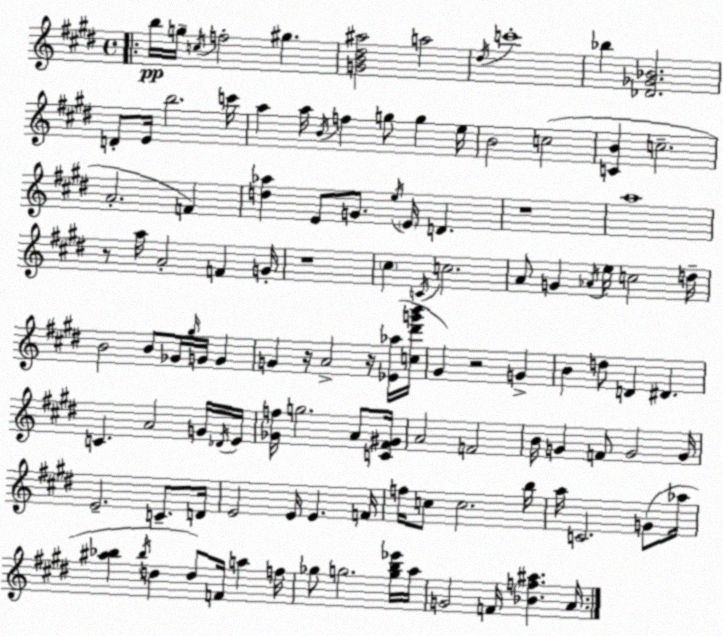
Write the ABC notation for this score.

X:1
T:
M:C
L:1/8
K:E
|: !pp!b/2 !tenuto!=g/2 {/=c/2} .=f4 ^g3 | [=GBd^a]4 =a4 | {/d/2} .=c'8 | _b2 [_D_G_B]6 |
.=D E/2 b6 =c'/2 | a2 a/2 {/B/2} =f2 =g =g2 e/2 | B4 (=c4 | [=CB]2 !tenuto!=c6 |
.A6 =F2) | [=d_a]2 E =G3/2 {/e/2} E/2 =D3 | z8 | a8 |
z a/2 .A4 =F2 .=G/2 | z8 | c2 {/=C/2} =c6 | A =G2 {/_A/2} e/2 =c4 !tenuto!=d/2 |
B4 B _G/2 {^g/2} =G/2 =G2 | =G2 z/2 !accent!A4 z/2 ([_E_a]/2 [=cd'=g'b']/2 | G2) z4 !accent!=G2 | B2 =d =D2 ^D3 |
=C3 A4 =G/2 {/_D/2} E/2 | [_G=f]/2 =g6 A [=C^F^G]/2 | A4 =F4 | B/2 =G2 =F =G4 =G/2 |
!tenuto!E6 !tenuto!=C3/2 =D/2 | E4 E/2 E3 =F/2 | =f/2 =c =c6 b/2 | a/2 =C6 (=G _a/2 |
[^a_b]2 {/_b/2} =d2 =d) =F/2 =a2 =f/2 | _g =g6 [=gb_e']/2 a/2 | =G4 =F/2 [_B=f^a]3 =A/2 :|